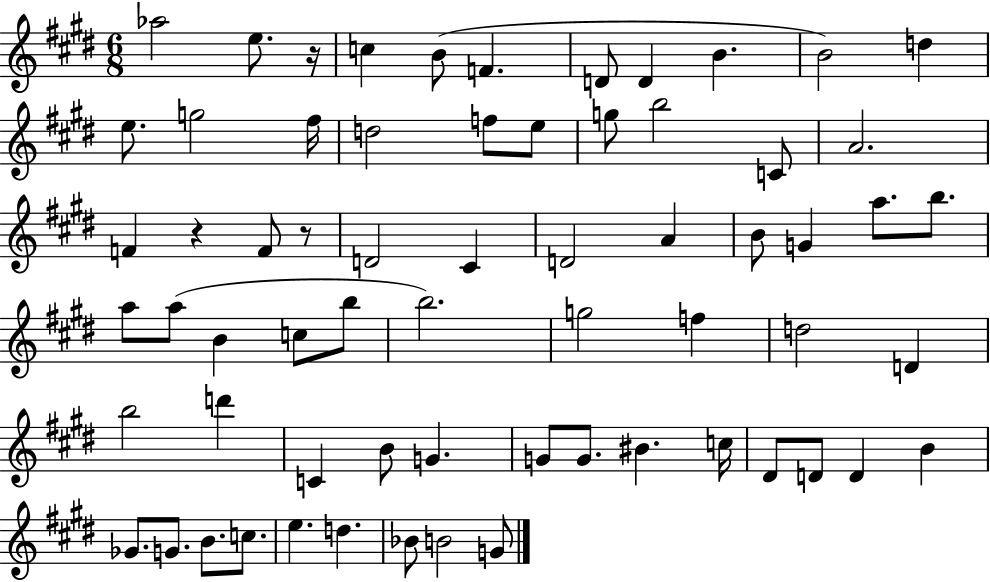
Ab5/h E5/e. R/s C5/q B4/e F4/q. D4/e D4/q B4/q. B4/h D5/q E5/e. G5/h F#5/s D5/h F5/e E5/e G5/e B5/h C4/e A4/h. F4/q R/q F4/e R/e D4/h C#4/q D4/h A4/q B4/e G4/q A5/e. B5/e. A5/e A5/e B4/q C5/e B5/e B5/h. G5/h F5/q D5/h D4/q B5/h D6/q C4/q B4/e G4/q. G4/e G4/e. B#4/q. C5/s D#4/e D4/e D4/q B4/q Gb4/e. G4/e. B4/e. C5/e. E5/q. D5/q. Bb4/e B4/h G4/e